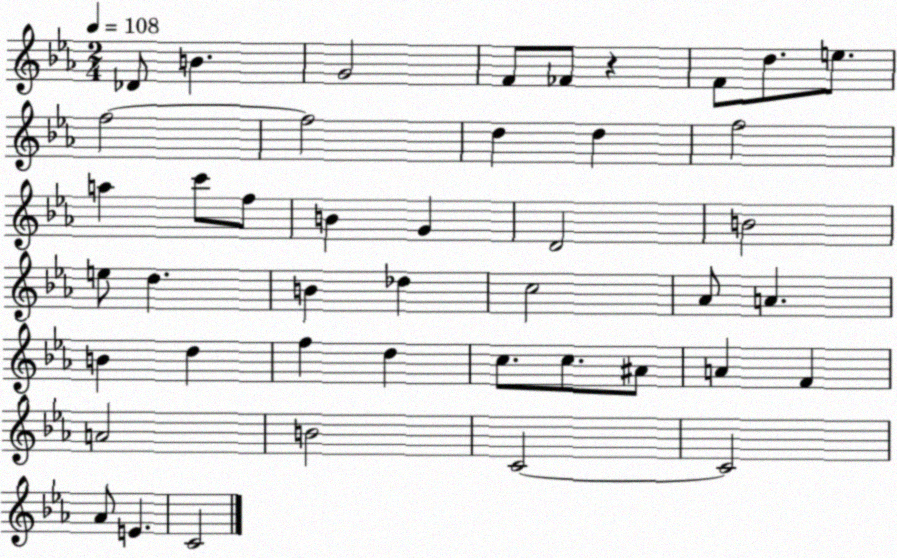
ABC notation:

X:1
T:
M:2/4
L:1/8
Q:1/4=108
K:Eb
_D =B3 | G4 | F _F z2 | F d3/2 =e3/2 |
f4- | f4 | d2 d2 | f4 |
=a2 c' f | =B2 G2 | D4 | =B4 |
=e d3 | =B2 _d2 | c4 | A =A3 |
=B2 d2 | f2 d2 | c3/2 c3/2 ^A | =A2 F2 |
=A4 | =B4 | C4- | C4 |
A =E3 | C4 |]